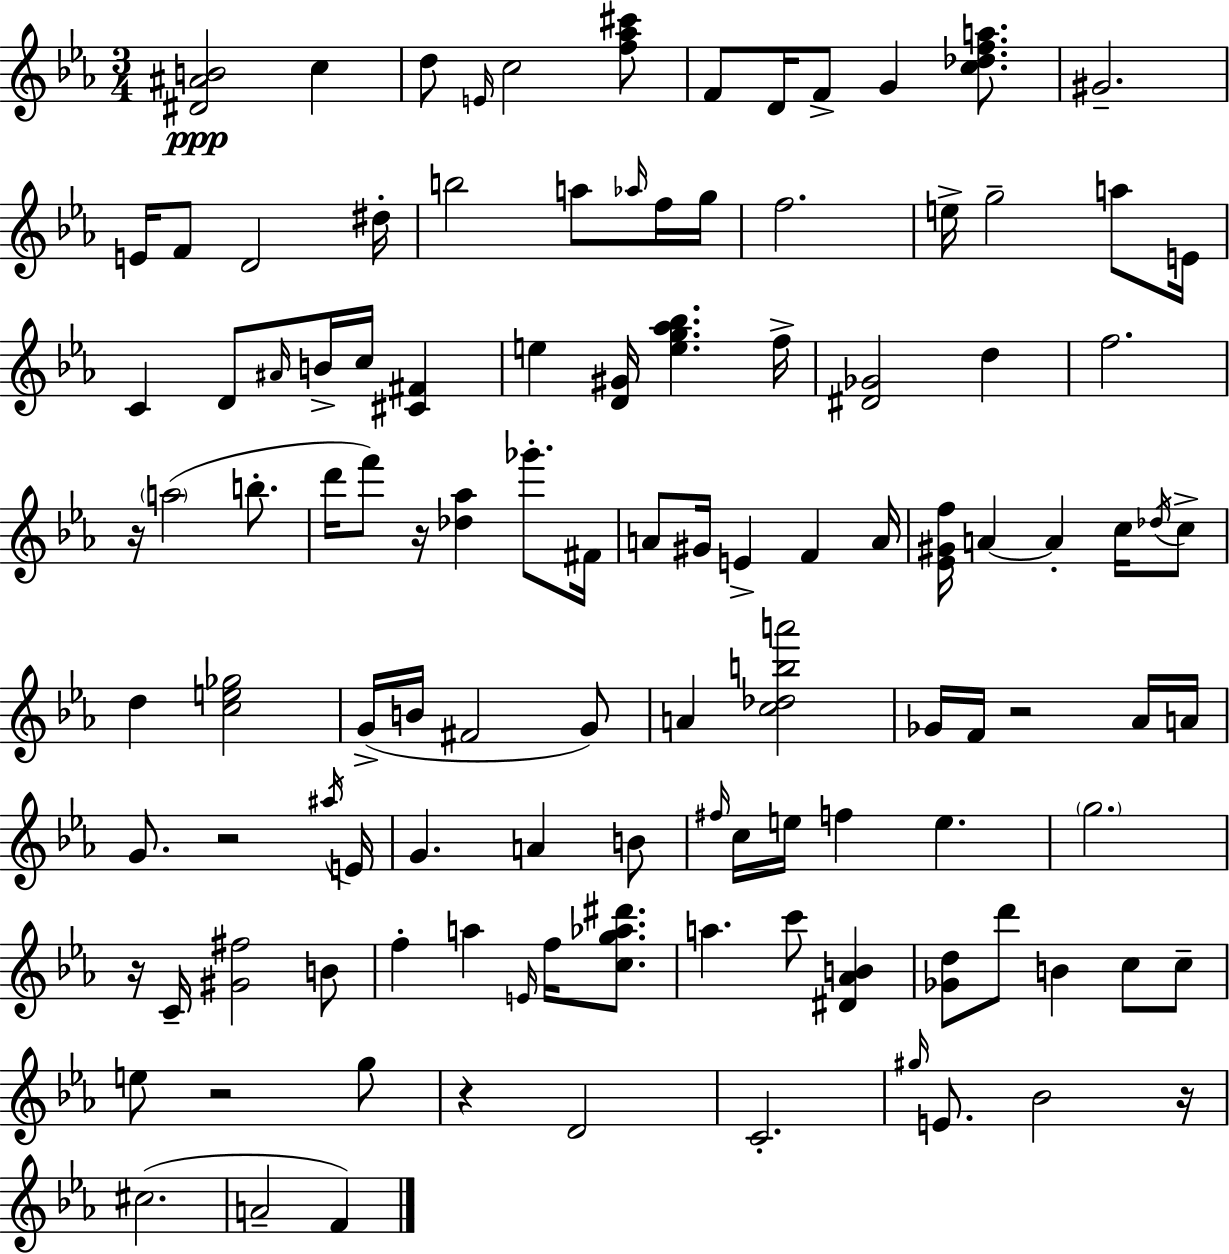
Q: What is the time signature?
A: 3/4